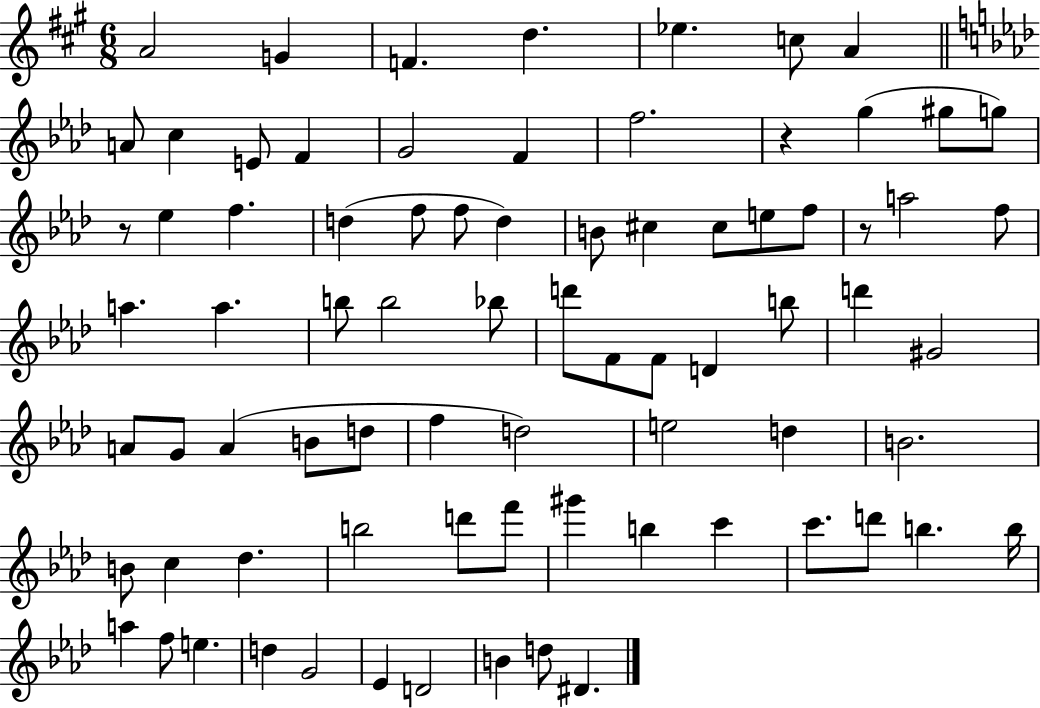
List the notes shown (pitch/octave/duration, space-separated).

A4/h G4/q F4/q. D5/q. Eb5/q. C5/e A4/q A4/e C5/q E4/e F4/q G4/h F4/q F5/h. R/q G5/q G#5/e G5/e R/e Eb5/q F5/q. D5/q F5/e F5/e D5/q B4/e C#5/q C#5/e E5/e F5/e R/e A5/h F5/e A5/q. A5/q. B5/e B5/h Bb5/e D6/e F4/e F4/e D4/q B5/e D6/q G#4/h A4/e G4/e A4/q B4/e D5/e F5/q D5/h E5/h D5/q B4/h. B4/e C5/q Db5/q. B5/h D6/e F6/e G#6/q B5/q C6/q C6/e. D6/e B5/q. B5/s A5/q F5/e E5/q. D5/q G4/h Eb4/q D4/h B4/q D5/e D#4/q.